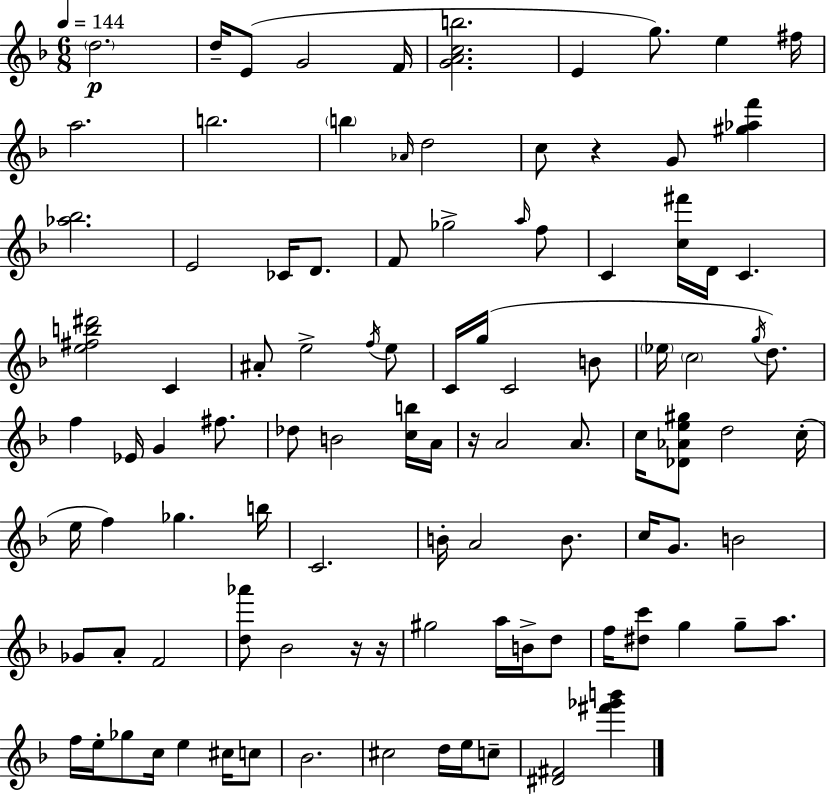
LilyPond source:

{
  \clef treble
  \numericTimeSignature
  \time 6/8
  \key d \minor
  \tempo 4 = 144
  \parenthesize d''2.\p | d''16-- e'8( g'2 f'16 | <g' a' c'' b''>2. | e'4 g''8.) e''4 fis''16 | \break a''2. | b''2. | \parenthesize b''4 \grace { aes'16 } d''2 | c''8 r4 g'8 <gis'' aes'' f'''>4 | \break <aes'' bes''>2. | e'2 ces'16 d'8. | f'8 ges''2-> \grace { a''16 } f''8 | c'4 <c'' fis'''>16 d'16 c'4. | \break <e'' fis'' b'' dis'''>2 c'4 | ais'8-. e''2-> \acciaccatura { f''16 } e''8 | c'16 g''16( c'2 b'8 | \parenthesize ees''16 \parenthesize c''2 \acciaccatura { g''16 }) d''8. | \break f''4 ees'16 g'4 fis''8. | des''8 b'2 <c'' b''>16 a'16 | r16 a'2 a'8. | c''16 <des' aes' e'' gis''>8 d''2 c''16-.( | \break e''16 f''4) ges''4. b''16 | c'2. | b'16-. a'2 b'8. | c''16 g'8. b'2 | \break ges'8 a'8-. f'2 | <d'' aes'''>8 bes'2 r16 r16 | gis''2 a''16 b'16-> d''8 | f''16 <dis'' c'''>8 g''4 g''8-- a''8. | \break f''16 e''16-. ges''8 c''16 e''4 cis''16 c''8 | bes'2. | cis''2 d''16 e''16 c''8-- | <dis' fis'>2 <fis''' ges''' b'''>4 | \break \bar "|."
}